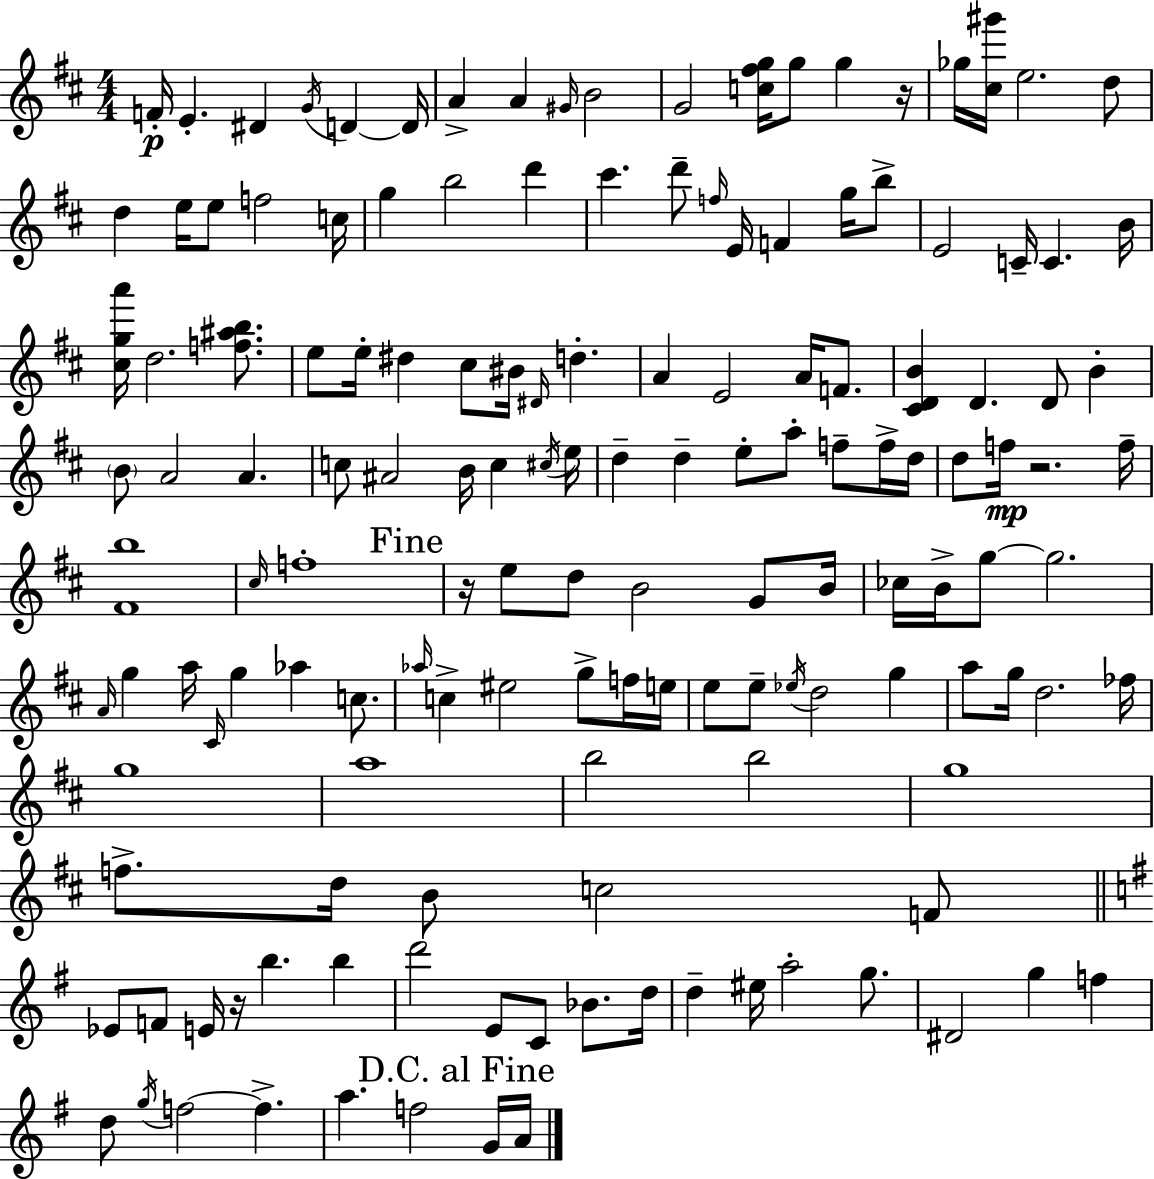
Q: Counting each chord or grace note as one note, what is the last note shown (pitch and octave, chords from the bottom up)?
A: A4